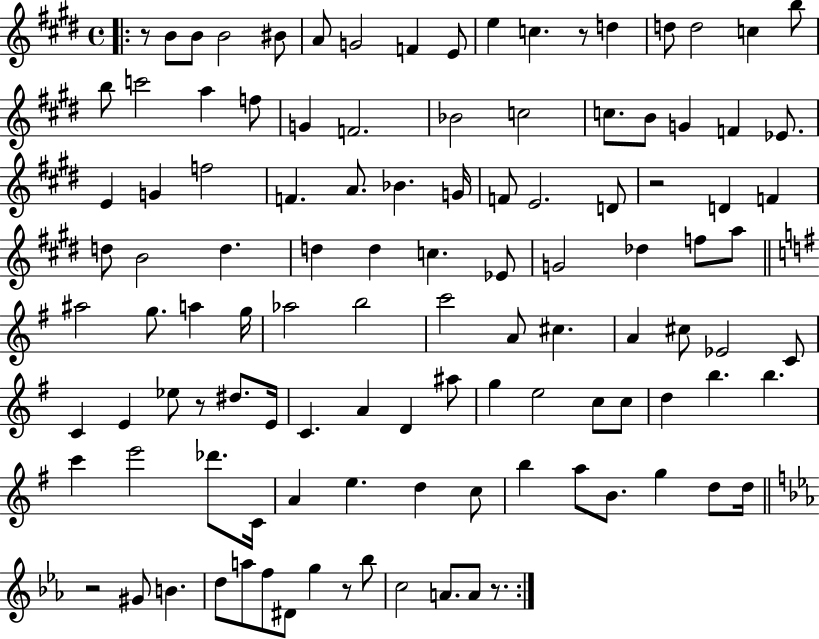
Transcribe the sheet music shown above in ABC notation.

X:1
T:
M:C
L:1/8
K:E
|: z B B B4 ^B | A =G4 =F2 E | e2 =c3 z =d2 | =d =d4 =c2 b |
b =c'4 a2 =f | =G2 =F6 | _B4 =c4 | =c3/2 B =G2 =F2 _E3/2 |
E2 =G2 =f4 | =F3 A3/2 _B3 =G/2 | =F E6 =D | z4 =D2 =F2 |
=d B4 =d3 | =d2 =d2 =c3 _E | =G4 _d2 =f a ||
K:Em
^a4 g3/2 =a2 g/2 | _a4 b4 | c'4 A ^c3 | A2 ^c _E4 =C |
C2 E2 _e z ^d3/2 =E/2 | C3 A2 D2 ^a | g2 e4 c c | d2 b3 b3 |
c'2 e'4 _d'3/2 C/2 | A2 e3 d2 c | b2 a B3/2 g2 d d/2 ||
K:Eb
z4 ^G =B3 | d =a f ^D g2 z b | c4 =A3/2 =A z3/2 :|